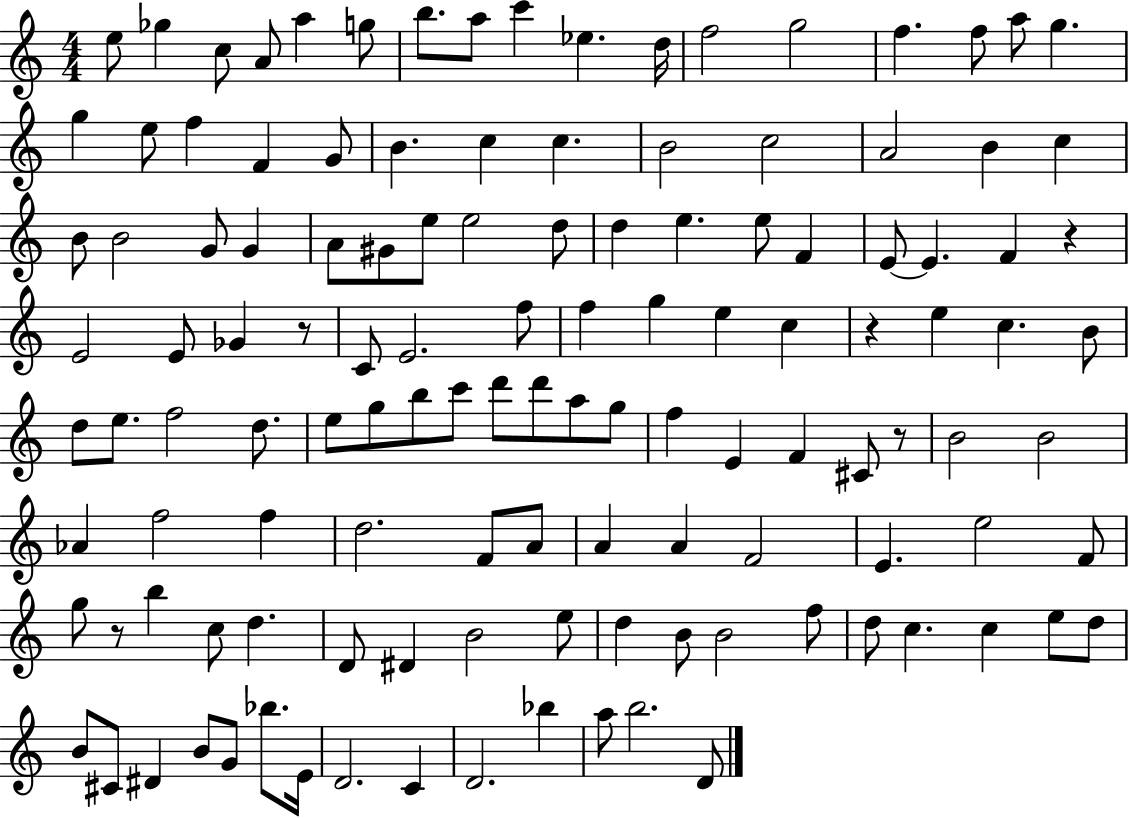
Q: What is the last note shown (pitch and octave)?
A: D4